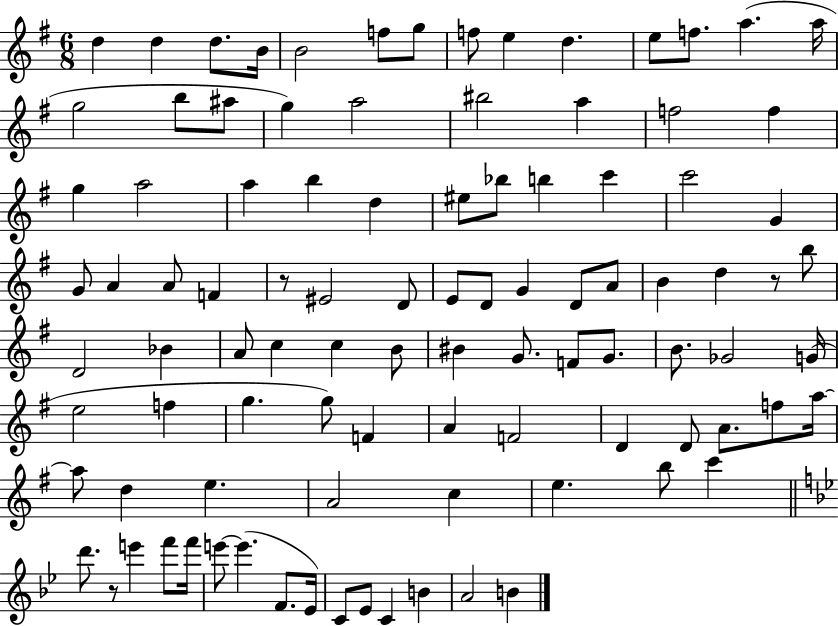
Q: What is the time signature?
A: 6/8